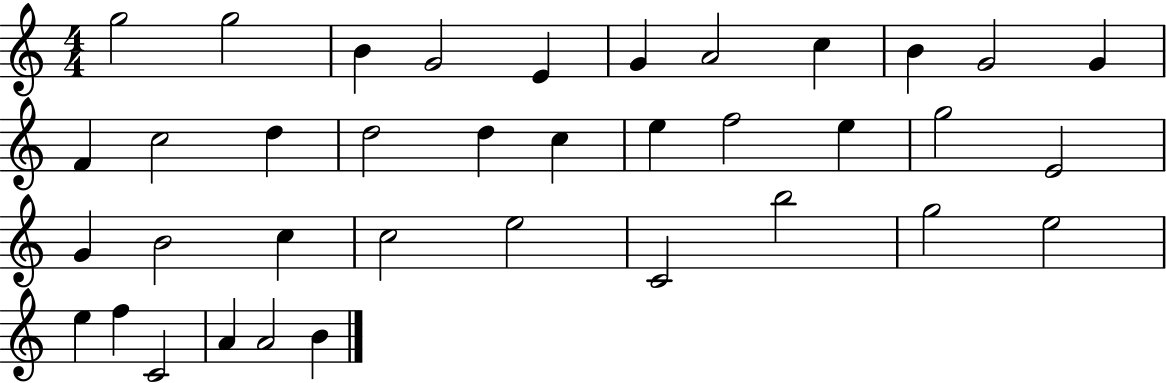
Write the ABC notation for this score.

X:1
T:
M:4/4
L:1/8
K:C
g4 g4 | B2 G4 E2 | G2 A4 c2 | B2 G4 G2 |
F2 c4 d2 | d4 d2 c2 | e2 f4 e2 | g4 E4 |
G2 B4 c2 | c4 e4 | C4 b4 | g4 e4 |
e2 f2 C4 | A2 A4 B2 |]